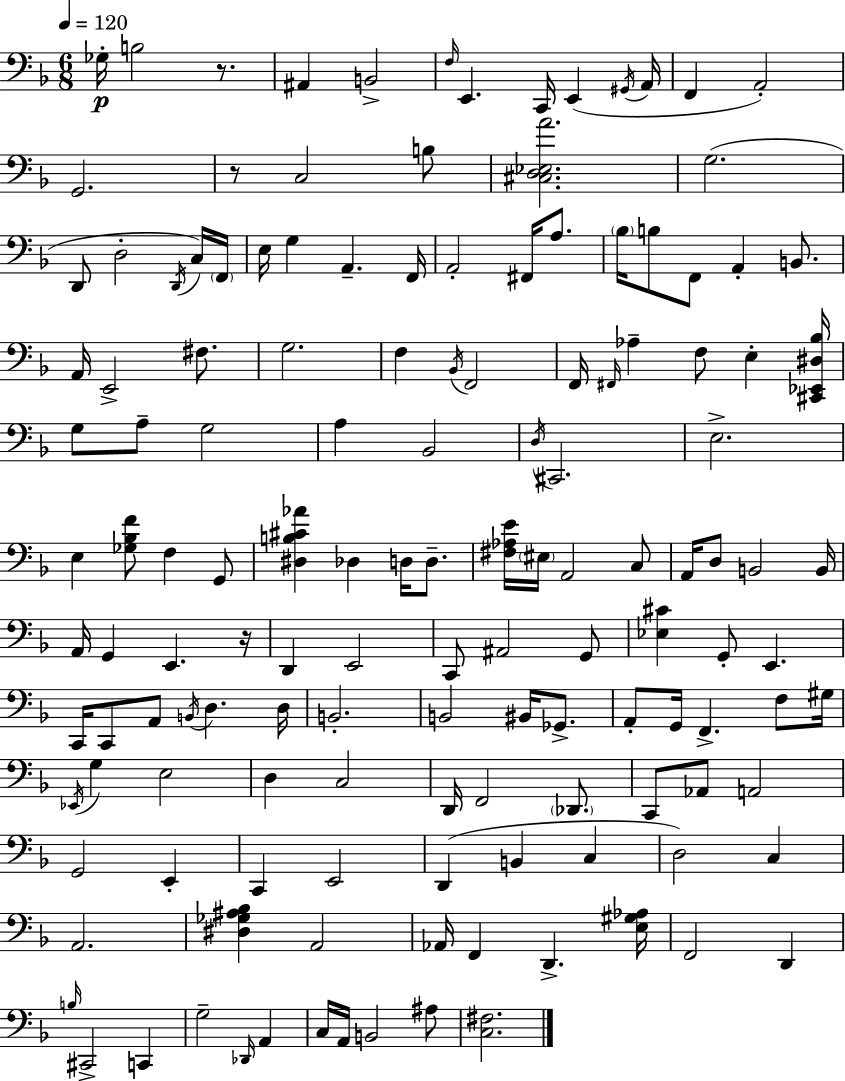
Gb3/s B3/h R/e. A#2/q B2/h {F3/s} E2/q. C2/s E2/q {G#2/s} A2/s F2/q A2/h G2/h. R/e C3/h B3/e [C#3,D3,Eb3,A4]/h. G3/h. D2/e D3/h {D2/s} C3/s F2/s E3/s G3/q A2/q. F2/s A2/h F#2/s A3/e. Bb3/s B3/e F2/e A2/q B2/e. A2/s E2/h F#3/e. G3/h. F3/q {Bb2/s} F2/h F2/s {F#2/s} Ab3/q F3/e E3/q [C#2,Eb2,D#3,Bb3]/s G3/e A3/e G3/h A3/q Bb2/h {D3/s} C#2/h. E3/h. E3/q [Gb3,Bb3,F4]/e F3/q G2/e [D#3,B3,C#4,Ab4]/q Db3/q D3/s D3/e. [F#3,Ab3,E4]/s E#3/s A2/h C3/e A2/s D3/e B2/h B2/s A2/s G2/q E2/q. R/s D2/q E2/h C2/e A#2/h G2/e [Eb3,C#4]/q G2/e E2/q. C2/s C2/e A2/e {B2/s} D3/q. D3/s B2/h. B2/h B#2/s Gb2/e. A2/e G2/s F2/q. F3/e G#3/s {Eb2/s} G3/q E3/h D3/q C3/h D2/s F2/h Db2/e. C2/e Ab2/e A2/h G2/h E2/q C2/q E2/h D2/q B2/q C3/q D3/h C3/q A2/h. [D#3,Gb3,A#3,Bb3]/q A2/h Ab2/s F2/q D2/q. [E3,G#3,Ab3]/s F2/h D2/q {B3/s} C#2/h C2/q G3/h {Db2/s} A2/q C3/s A2/s B2/h A#3/e [C3,F#3]/h.